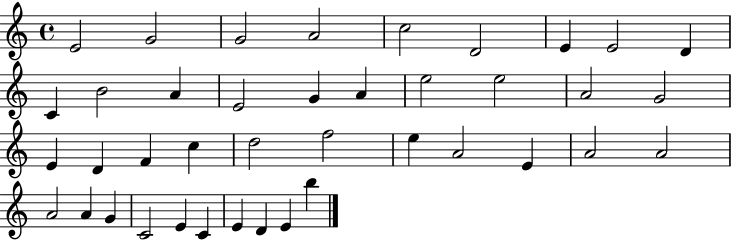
{
  \clef treble
  \time 4/4
  \defaultTimeSignature
  \key c \major
  e'2 g'2 | g'2 a'2 | c''2 d'2 | e'4 e'2 d'4 | \break c'4 b'2 a'4 | e'2 g'4 a'4 | e''2 e''2 | a'2 g'2 | \break e'4 d'4 f'4 c''4 | d''2 f''2 | e''4 a'2 e'4 | a'2 a'2 | \break a'2 a'4 g'4 | c'2 e'4 c'4 | e'4 d'4 e'4 b''4 | \bar "|."
}